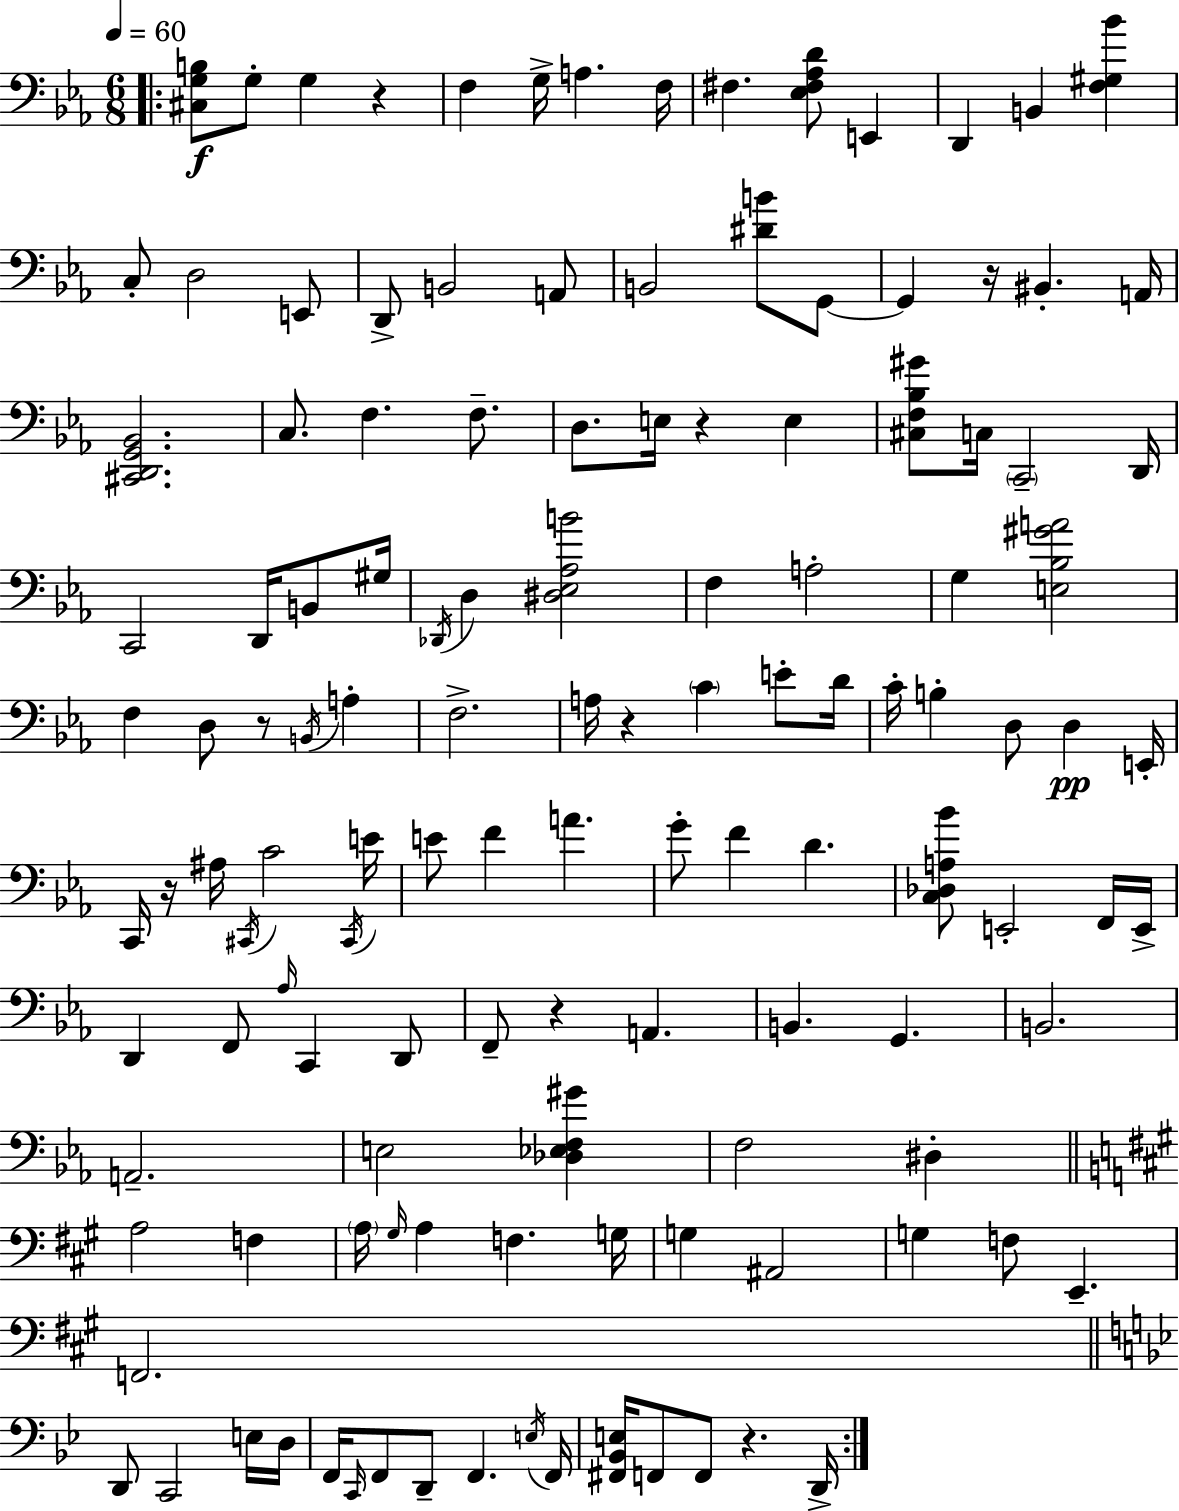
[C#3,G3,B3]/e G3/e G3/q R/q F3/q G3/s A3/q. F3/s F#3/q. [Eb3,F#3,Ab3,D4]/e E2/q D2/q B2/q [F3,G#3,Bb4]/q C3/e D3/h E2/e D2/e B2/h A2/e B2/h [D#4,B4]/e G2/e G2/q R/s B#2/q. A2/s [C#2,D2,G2,Bb2]/h. C3/e. F3/q. F3/e. D3/e. E3/s R/q E3/q [C#3,F3,Bb3,G#4]/e C3/s C2/h D2/s C2/h D2/s B2/e G#3/s {Db2/s} D3/q [D#3,Eb3,Ab3,B4]/h F3/q A3/h G3/q [E3,Bb3,G#4,A4]/h F3/q D3/e R/e {B2/s} A3/q F3/h. A3/s R/q C4/q E4/e D4/s C4/s B3/q D3/e D3/q E2/s C2/s R/s A#3/s {C#2/s} C4/h {C#2/s} E4/s E4/e F4/q A4/q. G4/e F4/q D4/q. [C3,Db3,A3,Bb4]/e E2/h F2/s E2/s D2/q F2/e {Ab3/s} C2/q D2/e F2/e R/q A2/q. B2/q. G2/q. B2/h. A2/h. E3/h [Db3,Eb3,F3,G#4]/q F3/h D#3/q A3/h F3/q A3/s {G#3/s} A3/q F3/q. G3/s G3/q A#2/h G3/q F3/e E2/q. F2/h. D2/e C2/h E3/s D3/s F2/s {C2/s} F2/e D2/e F2/q. {E3/s} F2/s [F#2,Bb2,E3]/s F2/e F2/e R/q. D2/s